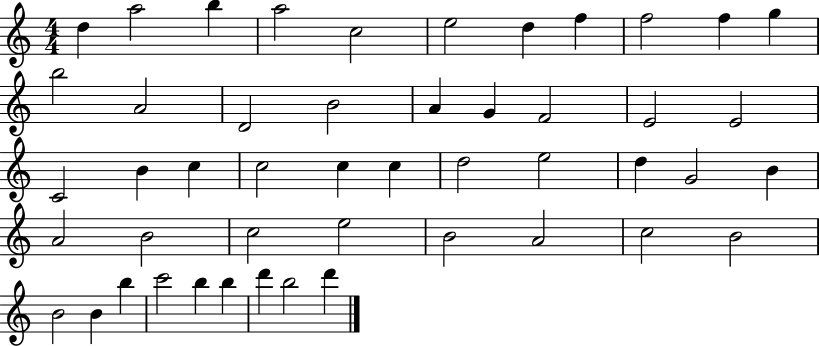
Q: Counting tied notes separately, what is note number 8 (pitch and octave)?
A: F5